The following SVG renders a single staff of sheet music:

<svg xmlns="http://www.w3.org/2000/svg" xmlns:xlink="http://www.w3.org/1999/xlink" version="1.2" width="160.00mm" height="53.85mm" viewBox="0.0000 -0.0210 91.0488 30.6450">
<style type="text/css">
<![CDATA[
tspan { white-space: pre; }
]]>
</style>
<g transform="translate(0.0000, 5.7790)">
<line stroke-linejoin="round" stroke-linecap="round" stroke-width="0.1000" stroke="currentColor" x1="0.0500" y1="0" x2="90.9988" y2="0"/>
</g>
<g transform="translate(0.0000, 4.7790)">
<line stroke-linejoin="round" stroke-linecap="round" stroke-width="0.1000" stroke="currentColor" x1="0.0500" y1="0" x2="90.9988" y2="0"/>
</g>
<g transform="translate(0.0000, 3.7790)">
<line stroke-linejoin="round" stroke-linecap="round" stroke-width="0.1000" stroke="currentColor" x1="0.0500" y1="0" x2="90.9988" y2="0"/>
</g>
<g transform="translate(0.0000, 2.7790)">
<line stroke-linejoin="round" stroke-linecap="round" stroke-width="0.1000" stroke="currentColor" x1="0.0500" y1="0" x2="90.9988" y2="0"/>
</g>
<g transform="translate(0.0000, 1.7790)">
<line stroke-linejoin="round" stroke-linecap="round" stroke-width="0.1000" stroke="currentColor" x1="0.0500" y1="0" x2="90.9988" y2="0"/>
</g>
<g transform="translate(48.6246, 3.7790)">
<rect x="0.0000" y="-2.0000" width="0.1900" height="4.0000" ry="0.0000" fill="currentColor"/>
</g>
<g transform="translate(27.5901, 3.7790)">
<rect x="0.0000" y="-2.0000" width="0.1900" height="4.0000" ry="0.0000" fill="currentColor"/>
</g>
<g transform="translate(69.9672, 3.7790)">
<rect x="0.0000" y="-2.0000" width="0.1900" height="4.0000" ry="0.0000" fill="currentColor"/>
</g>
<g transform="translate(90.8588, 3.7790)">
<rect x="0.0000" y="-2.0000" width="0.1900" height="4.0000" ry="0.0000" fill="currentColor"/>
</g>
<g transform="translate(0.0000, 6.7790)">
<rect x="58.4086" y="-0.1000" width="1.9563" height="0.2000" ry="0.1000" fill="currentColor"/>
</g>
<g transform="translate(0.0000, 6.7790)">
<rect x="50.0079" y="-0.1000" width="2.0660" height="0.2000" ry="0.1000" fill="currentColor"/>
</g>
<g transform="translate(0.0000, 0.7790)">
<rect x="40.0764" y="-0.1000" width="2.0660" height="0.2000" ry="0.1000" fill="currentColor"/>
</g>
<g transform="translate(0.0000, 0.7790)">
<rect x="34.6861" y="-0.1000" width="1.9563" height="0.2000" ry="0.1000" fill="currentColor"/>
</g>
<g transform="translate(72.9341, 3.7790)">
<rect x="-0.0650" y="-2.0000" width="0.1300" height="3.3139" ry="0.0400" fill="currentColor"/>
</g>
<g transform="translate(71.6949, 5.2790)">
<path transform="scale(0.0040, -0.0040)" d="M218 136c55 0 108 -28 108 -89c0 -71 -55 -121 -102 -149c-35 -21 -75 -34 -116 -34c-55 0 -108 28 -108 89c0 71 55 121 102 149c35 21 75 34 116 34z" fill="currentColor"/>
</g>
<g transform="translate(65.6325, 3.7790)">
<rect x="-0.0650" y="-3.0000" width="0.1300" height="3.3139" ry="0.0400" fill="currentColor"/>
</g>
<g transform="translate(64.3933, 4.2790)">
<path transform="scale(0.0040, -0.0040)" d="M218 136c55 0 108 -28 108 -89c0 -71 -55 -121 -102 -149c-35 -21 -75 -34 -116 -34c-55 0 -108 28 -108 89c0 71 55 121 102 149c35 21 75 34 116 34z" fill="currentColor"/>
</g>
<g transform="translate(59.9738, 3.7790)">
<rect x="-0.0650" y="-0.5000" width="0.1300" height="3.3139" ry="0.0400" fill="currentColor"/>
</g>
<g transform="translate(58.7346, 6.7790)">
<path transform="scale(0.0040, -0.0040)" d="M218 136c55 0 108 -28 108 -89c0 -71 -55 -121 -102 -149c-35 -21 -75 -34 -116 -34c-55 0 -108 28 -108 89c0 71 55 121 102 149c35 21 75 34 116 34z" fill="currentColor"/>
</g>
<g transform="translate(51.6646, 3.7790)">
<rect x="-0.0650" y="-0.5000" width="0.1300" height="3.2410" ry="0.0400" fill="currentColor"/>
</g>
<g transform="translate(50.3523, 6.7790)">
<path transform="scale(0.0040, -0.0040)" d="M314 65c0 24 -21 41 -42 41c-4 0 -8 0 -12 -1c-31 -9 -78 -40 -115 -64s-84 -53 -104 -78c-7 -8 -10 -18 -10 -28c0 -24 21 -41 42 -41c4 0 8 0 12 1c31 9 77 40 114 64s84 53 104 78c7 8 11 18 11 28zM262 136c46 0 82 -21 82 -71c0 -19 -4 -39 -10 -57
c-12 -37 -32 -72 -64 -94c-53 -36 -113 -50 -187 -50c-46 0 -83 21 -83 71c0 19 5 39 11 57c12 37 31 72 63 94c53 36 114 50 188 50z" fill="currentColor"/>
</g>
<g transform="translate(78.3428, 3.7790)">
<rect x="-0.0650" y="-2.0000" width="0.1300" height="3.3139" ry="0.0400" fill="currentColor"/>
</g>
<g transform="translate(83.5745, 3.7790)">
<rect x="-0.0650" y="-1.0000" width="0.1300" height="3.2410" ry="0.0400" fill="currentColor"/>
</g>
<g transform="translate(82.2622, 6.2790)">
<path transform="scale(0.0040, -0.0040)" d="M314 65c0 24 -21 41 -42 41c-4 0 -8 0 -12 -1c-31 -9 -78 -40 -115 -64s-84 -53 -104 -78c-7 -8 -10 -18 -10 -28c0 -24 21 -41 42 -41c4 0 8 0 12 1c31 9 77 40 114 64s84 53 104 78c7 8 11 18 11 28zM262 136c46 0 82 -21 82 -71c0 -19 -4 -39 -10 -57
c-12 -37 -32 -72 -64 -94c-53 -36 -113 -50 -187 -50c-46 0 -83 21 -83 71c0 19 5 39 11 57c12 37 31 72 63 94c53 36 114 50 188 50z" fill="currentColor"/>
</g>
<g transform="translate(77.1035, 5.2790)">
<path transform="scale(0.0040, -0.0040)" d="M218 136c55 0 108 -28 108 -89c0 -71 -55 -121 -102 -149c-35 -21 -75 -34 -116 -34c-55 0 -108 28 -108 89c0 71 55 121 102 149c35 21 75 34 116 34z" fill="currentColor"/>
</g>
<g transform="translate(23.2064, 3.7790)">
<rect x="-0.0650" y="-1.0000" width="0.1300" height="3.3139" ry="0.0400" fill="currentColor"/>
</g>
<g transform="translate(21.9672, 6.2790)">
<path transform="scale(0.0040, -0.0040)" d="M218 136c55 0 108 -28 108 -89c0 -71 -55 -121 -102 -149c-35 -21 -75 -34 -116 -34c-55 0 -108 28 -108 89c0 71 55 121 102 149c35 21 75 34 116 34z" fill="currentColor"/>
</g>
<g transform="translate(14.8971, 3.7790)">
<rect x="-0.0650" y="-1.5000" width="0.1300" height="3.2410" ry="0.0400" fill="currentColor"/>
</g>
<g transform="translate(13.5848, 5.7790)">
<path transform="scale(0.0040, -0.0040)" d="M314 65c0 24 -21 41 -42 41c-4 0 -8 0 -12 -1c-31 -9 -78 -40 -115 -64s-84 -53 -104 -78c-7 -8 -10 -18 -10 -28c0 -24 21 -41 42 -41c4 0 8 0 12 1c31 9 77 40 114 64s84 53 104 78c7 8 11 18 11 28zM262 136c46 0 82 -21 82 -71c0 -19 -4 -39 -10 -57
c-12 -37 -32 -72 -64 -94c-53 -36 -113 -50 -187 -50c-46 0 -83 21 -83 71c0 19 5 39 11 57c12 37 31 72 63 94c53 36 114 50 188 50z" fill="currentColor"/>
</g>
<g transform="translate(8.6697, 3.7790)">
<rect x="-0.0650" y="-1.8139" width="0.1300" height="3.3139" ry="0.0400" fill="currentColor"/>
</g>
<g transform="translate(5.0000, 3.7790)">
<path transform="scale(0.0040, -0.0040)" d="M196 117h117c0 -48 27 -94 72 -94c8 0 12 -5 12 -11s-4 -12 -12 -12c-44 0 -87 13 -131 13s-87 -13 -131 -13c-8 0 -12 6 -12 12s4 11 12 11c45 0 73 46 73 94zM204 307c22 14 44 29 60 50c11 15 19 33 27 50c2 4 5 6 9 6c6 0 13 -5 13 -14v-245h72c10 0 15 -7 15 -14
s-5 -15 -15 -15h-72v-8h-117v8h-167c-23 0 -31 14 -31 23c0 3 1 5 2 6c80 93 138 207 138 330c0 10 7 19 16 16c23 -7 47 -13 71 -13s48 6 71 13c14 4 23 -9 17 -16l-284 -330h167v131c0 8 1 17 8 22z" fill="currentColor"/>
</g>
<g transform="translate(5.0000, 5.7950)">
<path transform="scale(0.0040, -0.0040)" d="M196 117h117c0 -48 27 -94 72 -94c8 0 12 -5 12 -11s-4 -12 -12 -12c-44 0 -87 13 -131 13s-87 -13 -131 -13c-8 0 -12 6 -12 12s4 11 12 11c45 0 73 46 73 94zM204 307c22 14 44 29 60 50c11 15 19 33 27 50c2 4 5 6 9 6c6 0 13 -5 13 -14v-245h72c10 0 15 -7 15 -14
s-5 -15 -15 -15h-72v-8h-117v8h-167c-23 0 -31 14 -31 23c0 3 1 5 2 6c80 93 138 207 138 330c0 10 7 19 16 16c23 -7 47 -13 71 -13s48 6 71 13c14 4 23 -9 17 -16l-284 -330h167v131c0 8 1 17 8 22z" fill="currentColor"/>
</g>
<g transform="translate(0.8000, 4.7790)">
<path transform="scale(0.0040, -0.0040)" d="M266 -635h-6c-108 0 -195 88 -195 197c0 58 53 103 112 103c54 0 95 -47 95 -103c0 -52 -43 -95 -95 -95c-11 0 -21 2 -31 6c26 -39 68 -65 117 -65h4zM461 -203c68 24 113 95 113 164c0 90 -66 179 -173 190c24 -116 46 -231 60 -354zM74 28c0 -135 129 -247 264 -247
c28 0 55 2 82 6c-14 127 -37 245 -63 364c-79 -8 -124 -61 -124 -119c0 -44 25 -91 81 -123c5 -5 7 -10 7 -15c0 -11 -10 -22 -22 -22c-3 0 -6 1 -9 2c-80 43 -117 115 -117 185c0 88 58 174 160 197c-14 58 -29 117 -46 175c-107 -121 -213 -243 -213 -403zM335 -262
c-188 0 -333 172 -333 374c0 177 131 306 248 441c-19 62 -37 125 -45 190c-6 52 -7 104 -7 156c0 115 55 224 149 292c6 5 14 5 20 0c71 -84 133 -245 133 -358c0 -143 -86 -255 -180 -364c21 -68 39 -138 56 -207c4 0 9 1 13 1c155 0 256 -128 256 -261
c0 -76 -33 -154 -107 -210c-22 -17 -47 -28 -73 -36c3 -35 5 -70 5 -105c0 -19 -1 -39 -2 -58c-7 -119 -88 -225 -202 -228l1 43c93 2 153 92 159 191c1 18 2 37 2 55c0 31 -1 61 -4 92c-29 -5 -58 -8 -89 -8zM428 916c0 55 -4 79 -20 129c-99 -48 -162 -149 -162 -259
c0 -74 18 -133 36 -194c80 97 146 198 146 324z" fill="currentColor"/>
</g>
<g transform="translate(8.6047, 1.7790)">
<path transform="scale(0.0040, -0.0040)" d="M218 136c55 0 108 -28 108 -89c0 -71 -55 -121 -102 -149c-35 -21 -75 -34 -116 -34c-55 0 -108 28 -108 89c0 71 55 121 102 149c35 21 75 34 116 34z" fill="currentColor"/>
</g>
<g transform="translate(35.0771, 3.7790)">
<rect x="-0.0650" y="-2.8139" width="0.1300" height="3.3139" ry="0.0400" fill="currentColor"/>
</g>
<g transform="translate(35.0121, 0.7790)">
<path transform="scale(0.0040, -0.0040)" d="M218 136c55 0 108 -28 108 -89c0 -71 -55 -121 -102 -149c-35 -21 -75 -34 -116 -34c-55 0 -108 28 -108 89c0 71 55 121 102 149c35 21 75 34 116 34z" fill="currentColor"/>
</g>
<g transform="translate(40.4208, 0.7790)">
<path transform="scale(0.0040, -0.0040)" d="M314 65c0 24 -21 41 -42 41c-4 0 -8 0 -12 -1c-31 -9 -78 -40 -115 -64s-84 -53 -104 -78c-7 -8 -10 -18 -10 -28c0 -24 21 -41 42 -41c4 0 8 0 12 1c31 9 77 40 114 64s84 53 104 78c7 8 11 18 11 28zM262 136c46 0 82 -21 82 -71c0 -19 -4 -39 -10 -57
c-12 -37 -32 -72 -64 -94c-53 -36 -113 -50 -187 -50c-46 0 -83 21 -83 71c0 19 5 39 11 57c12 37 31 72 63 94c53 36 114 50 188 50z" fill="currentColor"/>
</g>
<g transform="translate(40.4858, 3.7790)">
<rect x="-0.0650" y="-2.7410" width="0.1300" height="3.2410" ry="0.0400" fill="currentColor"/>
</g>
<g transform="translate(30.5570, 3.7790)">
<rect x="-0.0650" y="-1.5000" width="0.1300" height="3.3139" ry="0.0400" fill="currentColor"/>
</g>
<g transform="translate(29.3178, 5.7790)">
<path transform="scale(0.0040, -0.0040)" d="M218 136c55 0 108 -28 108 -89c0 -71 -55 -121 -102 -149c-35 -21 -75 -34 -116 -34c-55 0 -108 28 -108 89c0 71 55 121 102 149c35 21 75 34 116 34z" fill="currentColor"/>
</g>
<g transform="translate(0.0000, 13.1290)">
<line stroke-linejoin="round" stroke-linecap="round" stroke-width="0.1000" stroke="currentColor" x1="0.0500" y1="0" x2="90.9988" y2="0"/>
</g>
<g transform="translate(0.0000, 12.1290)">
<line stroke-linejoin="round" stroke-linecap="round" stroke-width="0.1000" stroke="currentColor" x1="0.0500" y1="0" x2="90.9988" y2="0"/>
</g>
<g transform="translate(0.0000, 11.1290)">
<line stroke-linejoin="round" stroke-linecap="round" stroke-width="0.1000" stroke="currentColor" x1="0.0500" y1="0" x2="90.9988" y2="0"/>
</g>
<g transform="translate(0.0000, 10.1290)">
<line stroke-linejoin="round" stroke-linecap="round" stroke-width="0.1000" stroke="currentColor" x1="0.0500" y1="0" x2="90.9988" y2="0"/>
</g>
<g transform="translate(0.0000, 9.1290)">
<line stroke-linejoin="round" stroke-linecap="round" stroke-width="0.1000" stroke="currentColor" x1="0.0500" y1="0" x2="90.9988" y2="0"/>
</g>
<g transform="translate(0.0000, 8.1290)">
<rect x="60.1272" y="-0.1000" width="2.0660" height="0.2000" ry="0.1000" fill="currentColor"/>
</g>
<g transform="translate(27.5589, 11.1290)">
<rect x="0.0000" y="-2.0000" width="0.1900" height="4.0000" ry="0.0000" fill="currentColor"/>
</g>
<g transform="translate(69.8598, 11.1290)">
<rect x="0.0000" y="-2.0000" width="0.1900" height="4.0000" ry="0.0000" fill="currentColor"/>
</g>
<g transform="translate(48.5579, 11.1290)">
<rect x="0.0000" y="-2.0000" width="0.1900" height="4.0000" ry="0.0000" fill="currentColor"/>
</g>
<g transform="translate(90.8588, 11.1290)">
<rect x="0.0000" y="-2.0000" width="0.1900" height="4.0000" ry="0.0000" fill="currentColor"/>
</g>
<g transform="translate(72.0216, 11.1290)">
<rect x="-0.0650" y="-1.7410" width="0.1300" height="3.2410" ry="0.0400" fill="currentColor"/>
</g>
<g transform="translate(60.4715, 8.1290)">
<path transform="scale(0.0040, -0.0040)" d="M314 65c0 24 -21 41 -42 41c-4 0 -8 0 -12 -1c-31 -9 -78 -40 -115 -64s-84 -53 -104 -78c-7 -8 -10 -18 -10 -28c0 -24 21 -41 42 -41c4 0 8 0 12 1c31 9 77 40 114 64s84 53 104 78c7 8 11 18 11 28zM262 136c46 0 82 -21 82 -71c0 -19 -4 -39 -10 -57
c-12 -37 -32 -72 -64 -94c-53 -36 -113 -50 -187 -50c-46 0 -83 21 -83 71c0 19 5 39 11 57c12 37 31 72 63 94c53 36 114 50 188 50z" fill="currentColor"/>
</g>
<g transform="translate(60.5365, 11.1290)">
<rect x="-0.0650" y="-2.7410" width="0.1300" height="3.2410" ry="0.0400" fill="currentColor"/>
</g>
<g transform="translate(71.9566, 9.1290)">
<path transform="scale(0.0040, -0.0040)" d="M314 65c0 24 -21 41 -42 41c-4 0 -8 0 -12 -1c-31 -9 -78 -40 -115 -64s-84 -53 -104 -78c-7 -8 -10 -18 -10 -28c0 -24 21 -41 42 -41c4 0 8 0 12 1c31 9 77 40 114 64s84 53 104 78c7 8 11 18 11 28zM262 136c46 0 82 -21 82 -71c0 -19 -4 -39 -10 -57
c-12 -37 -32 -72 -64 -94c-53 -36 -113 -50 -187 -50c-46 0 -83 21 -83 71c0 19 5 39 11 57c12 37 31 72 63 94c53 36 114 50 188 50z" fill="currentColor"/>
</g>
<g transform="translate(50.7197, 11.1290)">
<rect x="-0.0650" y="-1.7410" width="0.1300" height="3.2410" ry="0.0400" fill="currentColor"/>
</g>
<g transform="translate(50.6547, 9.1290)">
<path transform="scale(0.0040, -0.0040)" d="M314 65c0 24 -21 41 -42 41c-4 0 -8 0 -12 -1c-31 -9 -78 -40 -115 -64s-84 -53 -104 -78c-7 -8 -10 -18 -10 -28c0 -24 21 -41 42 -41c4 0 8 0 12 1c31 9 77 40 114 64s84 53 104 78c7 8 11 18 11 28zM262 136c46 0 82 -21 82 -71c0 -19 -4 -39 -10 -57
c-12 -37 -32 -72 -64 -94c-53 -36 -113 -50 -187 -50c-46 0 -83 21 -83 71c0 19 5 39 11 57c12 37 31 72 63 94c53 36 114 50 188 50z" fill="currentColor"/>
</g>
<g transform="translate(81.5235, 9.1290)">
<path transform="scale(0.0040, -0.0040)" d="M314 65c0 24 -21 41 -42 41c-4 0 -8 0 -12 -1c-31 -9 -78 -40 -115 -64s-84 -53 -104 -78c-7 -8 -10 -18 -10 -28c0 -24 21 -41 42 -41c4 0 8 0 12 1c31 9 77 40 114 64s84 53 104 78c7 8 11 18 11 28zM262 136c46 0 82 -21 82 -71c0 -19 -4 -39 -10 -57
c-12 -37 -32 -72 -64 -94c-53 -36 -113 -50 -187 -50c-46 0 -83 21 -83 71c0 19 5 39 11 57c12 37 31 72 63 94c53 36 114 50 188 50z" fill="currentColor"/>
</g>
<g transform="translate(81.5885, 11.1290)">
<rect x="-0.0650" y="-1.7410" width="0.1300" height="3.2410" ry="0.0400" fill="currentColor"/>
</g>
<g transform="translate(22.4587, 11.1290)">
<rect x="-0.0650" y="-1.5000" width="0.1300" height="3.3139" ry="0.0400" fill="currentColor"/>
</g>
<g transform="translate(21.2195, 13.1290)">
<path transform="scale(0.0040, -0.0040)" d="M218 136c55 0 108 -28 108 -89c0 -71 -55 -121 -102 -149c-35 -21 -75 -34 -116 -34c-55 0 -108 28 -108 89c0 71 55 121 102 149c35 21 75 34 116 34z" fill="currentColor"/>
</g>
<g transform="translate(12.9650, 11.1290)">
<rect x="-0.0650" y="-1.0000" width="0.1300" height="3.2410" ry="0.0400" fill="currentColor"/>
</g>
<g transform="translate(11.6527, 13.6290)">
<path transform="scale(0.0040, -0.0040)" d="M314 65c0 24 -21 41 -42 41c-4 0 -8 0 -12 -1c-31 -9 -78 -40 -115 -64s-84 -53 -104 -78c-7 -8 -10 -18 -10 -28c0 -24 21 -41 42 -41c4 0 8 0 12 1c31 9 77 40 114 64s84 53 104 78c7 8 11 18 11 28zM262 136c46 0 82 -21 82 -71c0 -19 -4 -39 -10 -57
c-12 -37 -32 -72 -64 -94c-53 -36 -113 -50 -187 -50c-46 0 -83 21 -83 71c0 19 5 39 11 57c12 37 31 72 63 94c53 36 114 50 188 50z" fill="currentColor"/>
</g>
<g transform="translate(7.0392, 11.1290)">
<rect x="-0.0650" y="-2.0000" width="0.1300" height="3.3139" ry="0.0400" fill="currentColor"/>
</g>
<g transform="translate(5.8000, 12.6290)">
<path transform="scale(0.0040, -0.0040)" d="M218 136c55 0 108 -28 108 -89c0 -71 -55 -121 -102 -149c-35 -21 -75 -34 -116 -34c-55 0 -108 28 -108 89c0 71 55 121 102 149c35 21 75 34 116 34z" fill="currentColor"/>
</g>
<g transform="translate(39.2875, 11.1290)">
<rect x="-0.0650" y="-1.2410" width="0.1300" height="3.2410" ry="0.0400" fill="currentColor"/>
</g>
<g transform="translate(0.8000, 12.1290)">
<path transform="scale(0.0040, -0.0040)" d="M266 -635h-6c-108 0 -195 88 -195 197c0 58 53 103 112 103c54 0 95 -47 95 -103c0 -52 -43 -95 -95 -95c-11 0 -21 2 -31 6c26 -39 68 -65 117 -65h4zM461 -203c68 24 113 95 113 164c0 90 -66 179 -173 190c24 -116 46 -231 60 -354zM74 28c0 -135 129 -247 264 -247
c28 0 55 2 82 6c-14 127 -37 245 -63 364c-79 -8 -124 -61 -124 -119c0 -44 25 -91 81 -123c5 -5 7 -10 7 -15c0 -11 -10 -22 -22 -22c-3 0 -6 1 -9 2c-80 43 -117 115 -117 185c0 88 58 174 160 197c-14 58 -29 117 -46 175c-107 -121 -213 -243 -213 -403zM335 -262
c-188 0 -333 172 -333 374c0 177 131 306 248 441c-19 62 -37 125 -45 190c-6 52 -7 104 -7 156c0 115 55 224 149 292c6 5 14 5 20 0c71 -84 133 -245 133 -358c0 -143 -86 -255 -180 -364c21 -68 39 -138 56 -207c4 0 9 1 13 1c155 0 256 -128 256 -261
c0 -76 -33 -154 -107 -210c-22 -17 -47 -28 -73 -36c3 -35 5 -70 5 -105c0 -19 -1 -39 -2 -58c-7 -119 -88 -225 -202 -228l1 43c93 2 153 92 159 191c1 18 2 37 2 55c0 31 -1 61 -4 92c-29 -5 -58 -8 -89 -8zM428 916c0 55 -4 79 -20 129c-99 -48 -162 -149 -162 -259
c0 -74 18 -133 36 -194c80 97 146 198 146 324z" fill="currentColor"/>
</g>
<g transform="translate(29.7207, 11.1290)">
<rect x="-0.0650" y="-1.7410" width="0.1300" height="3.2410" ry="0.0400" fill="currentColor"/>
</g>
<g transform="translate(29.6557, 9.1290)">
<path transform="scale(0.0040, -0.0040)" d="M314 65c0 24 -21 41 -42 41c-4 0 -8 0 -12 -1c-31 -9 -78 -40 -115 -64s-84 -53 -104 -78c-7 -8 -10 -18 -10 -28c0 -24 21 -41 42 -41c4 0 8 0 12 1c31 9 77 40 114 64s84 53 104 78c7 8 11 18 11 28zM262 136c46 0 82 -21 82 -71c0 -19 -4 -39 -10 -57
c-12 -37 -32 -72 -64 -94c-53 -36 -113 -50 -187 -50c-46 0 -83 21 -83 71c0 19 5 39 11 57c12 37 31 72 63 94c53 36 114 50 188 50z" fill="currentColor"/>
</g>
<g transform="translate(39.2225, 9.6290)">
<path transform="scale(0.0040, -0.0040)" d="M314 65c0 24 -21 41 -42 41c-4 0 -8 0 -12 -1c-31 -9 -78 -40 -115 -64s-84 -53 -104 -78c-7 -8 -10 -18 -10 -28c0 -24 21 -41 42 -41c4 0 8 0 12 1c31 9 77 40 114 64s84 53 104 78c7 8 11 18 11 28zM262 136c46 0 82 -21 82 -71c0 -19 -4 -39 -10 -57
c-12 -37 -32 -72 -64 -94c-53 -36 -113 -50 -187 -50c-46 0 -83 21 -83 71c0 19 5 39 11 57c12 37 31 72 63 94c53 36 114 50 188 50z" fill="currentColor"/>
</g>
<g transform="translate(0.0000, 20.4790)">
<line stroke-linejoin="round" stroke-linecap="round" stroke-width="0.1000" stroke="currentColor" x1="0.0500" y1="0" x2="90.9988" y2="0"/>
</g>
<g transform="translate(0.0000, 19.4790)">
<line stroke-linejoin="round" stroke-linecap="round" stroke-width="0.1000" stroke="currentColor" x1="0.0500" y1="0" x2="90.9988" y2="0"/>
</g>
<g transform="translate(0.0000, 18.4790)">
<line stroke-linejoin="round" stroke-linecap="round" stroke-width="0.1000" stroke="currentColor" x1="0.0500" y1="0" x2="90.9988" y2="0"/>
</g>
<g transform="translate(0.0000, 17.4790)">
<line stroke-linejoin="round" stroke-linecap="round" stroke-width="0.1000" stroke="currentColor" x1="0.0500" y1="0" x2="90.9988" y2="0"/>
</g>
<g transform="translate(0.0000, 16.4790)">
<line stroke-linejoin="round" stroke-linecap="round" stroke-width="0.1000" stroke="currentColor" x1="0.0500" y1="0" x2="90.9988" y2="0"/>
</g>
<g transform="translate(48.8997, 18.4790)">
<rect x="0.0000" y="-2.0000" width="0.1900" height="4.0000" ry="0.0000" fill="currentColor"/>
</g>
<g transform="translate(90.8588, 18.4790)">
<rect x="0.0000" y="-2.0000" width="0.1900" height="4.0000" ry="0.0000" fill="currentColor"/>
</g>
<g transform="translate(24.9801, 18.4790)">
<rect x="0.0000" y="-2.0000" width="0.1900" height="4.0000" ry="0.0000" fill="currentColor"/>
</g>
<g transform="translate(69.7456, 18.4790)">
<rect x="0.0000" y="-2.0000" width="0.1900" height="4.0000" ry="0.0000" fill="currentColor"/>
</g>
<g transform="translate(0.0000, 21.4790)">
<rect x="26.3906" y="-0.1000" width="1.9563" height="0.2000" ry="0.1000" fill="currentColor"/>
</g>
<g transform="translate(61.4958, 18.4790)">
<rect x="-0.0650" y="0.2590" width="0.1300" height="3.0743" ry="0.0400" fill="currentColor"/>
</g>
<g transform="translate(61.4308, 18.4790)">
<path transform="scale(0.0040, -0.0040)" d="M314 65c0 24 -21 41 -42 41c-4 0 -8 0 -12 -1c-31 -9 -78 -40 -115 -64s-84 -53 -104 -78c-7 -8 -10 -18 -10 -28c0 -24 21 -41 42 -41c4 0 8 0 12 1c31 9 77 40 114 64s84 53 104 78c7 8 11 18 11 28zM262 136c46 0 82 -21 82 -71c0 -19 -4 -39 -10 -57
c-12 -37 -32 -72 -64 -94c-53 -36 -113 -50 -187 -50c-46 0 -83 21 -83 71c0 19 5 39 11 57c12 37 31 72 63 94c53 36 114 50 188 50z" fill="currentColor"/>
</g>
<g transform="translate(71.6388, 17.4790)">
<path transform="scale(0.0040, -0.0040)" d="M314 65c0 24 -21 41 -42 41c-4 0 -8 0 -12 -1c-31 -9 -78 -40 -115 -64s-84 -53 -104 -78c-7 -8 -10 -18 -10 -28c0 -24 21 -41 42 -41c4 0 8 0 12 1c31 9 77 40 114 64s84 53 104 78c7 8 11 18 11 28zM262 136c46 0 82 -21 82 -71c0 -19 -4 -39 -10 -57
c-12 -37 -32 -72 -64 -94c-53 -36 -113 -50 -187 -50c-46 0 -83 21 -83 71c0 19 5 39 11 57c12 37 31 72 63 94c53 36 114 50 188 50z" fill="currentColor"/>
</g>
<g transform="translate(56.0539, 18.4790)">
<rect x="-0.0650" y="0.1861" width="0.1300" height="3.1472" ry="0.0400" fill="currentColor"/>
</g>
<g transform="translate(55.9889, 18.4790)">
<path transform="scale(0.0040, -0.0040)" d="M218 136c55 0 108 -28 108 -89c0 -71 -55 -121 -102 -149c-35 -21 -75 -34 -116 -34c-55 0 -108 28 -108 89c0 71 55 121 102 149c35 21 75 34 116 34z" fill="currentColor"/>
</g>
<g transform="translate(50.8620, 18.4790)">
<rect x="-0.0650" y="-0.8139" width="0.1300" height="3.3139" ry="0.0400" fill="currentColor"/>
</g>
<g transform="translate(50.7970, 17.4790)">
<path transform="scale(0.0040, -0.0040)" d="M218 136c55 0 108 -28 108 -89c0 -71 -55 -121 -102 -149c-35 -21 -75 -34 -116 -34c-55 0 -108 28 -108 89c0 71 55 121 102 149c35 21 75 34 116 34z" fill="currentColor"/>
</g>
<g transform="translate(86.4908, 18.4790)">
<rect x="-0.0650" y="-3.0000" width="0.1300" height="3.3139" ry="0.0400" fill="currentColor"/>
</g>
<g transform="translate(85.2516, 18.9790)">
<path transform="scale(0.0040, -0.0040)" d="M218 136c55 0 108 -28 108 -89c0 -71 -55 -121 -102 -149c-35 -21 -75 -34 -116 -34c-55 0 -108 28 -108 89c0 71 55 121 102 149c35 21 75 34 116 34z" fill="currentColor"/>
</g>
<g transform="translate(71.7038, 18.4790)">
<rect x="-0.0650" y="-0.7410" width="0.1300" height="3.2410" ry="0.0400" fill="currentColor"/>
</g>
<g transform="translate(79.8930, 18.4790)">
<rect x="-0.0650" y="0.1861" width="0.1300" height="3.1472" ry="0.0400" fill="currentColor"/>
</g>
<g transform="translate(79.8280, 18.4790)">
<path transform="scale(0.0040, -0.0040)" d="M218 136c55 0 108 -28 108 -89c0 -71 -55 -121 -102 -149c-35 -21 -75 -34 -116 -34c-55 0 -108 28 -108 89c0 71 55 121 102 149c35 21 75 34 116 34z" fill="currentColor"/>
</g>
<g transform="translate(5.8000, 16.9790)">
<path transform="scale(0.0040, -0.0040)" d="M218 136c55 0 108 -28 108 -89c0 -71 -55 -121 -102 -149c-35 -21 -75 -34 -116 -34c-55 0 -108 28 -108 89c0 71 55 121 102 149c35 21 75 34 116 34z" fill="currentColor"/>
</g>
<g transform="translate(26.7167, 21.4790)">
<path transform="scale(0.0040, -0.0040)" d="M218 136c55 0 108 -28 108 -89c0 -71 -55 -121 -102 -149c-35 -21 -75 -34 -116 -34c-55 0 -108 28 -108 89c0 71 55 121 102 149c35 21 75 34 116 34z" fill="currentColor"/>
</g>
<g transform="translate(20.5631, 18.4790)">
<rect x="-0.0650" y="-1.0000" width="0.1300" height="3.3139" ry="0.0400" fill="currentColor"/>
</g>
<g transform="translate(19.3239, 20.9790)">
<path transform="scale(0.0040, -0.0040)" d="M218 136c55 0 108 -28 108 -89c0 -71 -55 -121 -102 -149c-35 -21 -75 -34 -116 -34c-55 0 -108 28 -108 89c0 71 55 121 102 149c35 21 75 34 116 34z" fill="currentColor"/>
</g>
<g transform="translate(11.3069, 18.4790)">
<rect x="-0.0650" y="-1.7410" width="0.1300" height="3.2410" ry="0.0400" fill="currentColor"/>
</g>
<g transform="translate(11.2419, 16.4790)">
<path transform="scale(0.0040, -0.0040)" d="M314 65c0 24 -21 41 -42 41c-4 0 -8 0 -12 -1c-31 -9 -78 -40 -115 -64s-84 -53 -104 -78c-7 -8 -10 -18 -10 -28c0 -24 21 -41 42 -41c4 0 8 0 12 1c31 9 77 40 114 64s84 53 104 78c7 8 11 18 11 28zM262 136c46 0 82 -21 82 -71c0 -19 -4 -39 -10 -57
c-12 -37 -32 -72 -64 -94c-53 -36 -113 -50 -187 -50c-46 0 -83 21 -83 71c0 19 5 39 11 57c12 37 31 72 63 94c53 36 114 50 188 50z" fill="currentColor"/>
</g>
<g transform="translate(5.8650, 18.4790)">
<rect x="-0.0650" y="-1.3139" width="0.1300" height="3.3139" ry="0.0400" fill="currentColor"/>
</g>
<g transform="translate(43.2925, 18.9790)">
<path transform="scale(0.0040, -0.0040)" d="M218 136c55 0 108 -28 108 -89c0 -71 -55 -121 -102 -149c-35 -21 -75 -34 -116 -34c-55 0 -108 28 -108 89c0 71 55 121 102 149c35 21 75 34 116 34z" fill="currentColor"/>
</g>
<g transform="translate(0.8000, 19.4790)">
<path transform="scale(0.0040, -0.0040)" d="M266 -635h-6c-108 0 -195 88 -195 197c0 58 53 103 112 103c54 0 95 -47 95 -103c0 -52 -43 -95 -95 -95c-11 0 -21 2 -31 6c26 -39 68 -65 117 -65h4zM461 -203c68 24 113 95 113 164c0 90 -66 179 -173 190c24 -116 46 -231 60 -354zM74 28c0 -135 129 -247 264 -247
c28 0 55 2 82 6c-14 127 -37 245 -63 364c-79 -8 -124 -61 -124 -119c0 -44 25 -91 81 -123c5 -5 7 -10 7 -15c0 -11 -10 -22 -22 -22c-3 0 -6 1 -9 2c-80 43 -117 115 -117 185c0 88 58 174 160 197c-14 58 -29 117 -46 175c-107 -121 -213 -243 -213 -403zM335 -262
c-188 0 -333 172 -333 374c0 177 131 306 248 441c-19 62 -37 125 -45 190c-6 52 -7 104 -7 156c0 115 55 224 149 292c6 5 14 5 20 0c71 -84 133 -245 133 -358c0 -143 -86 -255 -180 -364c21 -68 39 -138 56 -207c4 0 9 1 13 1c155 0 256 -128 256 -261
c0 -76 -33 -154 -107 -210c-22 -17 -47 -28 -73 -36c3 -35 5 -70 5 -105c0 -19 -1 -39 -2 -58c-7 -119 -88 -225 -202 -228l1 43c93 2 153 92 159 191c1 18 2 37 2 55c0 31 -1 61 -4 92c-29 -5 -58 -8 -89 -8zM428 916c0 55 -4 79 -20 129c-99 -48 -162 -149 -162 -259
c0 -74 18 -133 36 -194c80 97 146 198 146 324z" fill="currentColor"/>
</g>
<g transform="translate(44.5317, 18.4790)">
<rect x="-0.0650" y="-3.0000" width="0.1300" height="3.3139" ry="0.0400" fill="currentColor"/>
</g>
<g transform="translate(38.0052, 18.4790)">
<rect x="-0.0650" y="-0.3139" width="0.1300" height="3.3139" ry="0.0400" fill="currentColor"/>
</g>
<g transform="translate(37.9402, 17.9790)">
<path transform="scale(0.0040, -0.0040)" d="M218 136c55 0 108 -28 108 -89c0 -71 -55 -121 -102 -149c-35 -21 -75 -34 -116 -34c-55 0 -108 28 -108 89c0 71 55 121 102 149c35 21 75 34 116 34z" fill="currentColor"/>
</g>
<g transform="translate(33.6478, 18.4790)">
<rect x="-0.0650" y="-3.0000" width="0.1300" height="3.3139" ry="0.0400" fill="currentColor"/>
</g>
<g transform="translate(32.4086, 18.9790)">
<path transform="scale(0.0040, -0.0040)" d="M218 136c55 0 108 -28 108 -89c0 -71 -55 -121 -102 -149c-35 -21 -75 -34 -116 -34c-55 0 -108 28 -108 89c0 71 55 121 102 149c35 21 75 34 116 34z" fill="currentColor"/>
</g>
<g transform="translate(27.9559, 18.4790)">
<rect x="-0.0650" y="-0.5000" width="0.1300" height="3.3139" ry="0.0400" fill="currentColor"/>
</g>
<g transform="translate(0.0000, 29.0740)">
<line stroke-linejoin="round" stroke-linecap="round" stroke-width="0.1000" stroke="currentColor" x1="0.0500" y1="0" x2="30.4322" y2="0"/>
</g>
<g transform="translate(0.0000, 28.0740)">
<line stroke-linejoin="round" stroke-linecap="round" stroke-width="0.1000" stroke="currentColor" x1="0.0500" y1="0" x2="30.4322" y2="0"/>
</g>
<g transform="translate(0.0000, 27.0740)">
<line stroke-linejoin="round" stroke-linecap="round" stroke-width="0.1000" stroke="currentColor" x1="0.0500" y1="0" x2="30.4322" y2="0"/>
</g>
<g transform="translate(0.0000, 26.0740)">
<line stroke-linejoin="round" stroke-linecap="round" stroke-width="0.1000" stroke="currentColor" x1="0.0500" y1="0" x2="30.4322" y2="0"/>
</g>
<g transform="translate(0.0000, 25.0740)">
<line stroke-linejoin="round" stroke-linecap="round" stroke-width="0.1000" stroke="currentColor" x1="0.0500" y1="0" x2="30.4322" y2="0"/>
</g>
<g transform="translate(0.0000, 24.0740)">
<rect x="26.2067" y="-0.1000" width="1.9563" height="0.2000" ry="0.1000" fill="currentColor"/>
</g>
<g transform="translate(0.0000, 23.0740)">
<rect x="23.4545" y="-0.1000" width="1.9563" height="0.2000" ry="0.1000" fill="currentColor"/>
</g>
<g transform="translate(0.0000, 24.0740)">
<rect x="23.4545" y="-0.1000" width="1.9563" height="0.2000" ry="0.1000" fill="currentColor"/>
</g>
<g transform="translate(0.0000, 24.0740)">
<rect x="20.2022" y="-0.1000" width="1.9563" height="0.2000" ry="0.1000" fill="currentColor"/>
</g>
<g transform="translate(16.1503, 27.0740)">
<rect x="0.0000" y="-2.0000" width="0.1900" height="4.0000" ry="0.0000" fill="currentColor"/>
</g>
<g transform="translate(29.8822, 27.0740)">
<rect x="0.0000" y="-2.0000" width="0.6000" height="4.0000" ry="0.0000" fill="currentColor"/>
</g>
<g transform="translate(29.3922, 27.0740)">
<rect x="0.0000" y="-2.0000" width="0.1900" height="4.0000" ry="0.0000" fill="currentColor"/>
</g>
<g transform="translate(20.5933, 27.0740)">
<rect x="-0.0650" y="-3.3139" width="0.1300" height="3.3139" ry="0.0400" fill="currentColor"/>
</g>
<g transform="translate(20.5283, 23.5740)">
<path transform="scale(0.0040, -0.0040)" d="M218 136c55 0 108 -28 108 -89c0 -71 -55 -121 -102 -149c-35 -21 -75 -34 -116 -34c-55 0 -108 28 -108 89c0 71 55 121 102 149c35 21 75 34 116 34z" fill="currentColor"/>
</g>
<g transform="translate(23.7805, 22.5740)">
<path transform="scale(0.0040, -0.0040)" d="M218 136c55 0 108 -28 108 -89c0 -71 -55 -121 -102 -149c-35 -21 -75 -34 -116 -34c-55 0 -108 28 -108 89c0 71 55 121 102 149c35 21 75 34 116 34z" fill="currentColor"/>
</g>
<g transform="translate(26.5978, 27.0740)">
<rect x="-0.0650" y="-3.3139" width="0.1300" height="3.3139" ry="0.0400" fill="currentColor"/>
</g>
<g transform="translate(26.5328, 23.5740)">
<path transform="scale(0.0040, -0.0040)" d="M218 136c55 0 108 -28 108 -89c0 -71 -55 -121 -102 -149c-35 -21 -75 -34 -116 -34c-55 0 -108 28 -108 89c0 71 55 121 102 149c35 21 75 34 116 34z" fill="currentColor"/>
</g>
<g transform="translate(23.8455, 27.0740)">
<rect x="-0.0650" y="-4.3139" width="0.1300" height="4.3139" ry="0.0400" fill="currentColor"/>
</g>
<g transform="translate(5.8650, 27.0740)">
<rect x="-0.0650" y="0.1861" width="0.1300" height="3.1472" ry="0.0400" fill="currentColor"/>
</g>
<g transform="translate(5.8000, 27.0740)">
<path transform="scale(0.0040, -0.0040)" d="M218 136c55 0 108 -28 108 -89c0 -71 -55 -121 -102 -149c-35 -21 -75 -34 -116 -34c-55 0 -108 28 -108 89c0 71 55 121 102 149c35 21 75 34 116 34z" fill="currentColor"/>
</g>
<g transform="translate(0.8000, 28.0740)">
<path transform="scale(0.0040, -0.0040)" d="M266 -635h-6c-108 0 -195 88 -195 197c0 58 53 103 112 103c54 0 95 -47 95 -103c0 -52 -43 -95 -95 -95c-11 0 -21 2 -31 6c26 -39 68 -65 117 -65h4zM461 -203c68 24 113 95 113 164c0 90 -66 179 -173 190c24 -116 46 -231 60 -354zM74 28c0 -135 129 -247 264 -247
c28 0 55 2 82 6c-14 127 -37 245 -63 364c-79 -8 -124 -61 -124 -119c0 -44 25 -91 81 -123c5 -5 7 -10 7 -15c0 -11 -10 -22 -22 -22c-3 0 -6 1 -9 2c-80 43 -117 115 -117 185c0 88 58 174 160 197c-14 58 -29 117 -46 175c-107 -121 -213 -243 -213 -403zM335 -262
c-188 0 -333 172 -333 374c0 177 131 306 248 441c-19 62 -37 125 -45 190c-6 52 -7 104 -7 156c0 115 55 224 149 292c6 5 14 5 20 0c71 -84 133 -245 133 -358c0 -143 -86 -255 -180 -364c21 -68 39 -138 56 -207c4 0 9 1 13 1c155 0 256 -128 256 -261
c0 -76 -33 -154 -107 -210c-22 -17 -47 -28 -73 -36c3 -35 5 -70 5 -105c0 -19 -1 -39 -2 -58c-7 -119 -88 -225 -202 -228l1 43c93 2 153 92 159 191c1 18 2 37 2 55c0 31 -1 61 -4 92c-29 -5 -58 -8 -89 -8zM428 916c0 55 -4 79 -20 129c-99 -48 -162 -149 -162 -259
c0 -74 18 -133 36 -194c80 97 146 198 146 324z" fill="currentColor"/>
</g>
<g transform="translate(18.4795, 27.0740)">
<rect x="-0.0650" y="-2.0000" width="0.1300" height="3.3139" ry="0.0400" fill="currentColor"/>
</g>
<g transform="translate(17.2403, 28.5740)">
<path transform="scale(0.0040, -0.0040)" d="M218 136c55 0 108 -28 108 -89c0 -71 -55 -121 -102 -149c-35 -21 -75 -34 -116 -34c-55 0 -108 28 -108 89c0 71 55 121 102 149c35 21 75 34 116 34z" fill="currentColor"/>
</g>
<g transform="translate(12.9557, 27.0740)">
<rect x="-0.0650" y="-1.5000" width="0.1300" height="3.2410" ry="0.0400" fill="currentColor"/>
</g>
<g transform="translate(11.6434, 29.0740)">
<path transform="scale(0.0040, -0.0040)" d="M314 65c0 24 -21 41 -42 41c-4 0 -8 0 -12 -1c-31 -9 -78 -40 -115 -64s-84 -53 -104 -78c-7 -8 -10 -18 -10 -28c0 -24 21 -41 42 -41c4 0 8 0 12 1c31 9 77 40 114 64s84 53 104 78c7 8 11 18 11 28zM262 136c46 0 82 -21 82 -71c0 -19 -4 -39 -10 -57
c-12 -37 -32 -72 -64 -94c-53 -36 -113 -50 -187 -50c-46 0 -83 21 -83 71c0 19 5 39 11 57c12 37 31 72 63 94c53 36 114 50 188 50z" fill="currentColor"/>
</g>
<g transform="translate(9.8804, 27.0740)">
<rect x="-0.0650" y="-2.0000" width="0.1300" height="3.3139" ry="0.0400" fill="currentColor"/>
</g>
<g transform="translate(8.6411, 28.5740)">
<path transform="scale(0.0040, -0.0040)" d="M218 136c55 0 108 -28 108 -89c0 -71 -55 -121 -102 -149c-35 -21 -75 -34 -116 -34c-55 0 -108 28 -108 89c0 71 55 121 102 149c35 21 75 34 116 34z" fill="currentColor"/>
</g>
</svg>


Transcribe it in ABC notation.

X:1
T:
M:4/4
L:1/8
K:C
f2 E4 D2 | E2 a2 a4 | C4 C2 A2 | F2 F2 D4 |
F2 D4 E2 | f4 e4 | f4 a4 | f4 f4 |
e2 f4 D2 | C2 A2 c2 A2 | d2 B2 B4 | d4 B2 A2 |
B2 F2 E4 | F2 b2 d'2 b2 |]